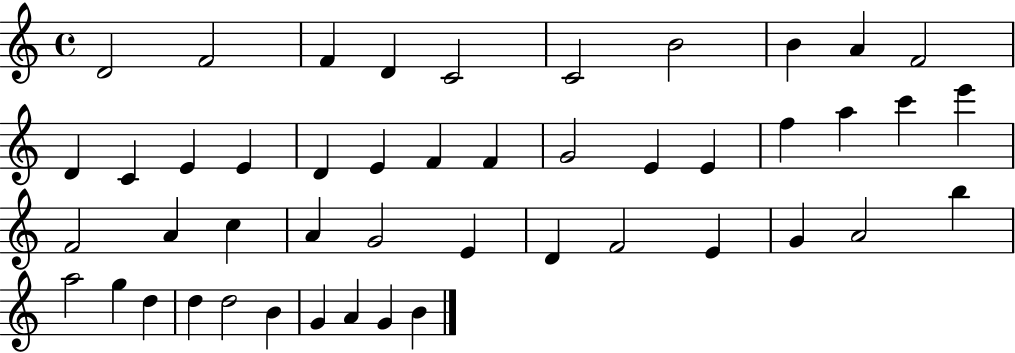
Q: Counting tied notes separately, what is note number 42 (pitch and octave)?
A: D5